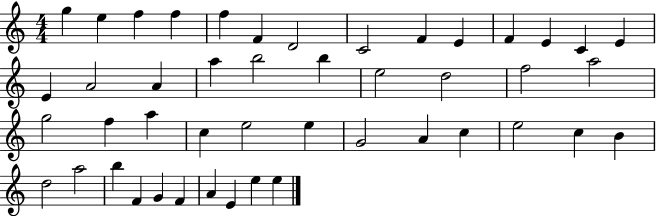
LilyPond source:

{
  \clef treble
  \numericTimeSignature
  \time 4/4
  \key c \major
  g''4 e''4 f''4 f''4 | f''4 f'4 d'2 | c'2 f'4 e'4 | f'4 e'4 c'4 e'4 | \break e'4 a'2 a'4 | a''4 b''2 b''4 | e''2 d''2 | f''2 a''2 | \break g''2 f''4 a''4 | c''4 e''2 e''4 | g'2 a'4 c''4 | e''2 c''4 b'4 | \break d''2 a''2 | b''4 f'4 g'4 f'4 | a'4 e'4 e''4 e''4 | \bar "|."
}